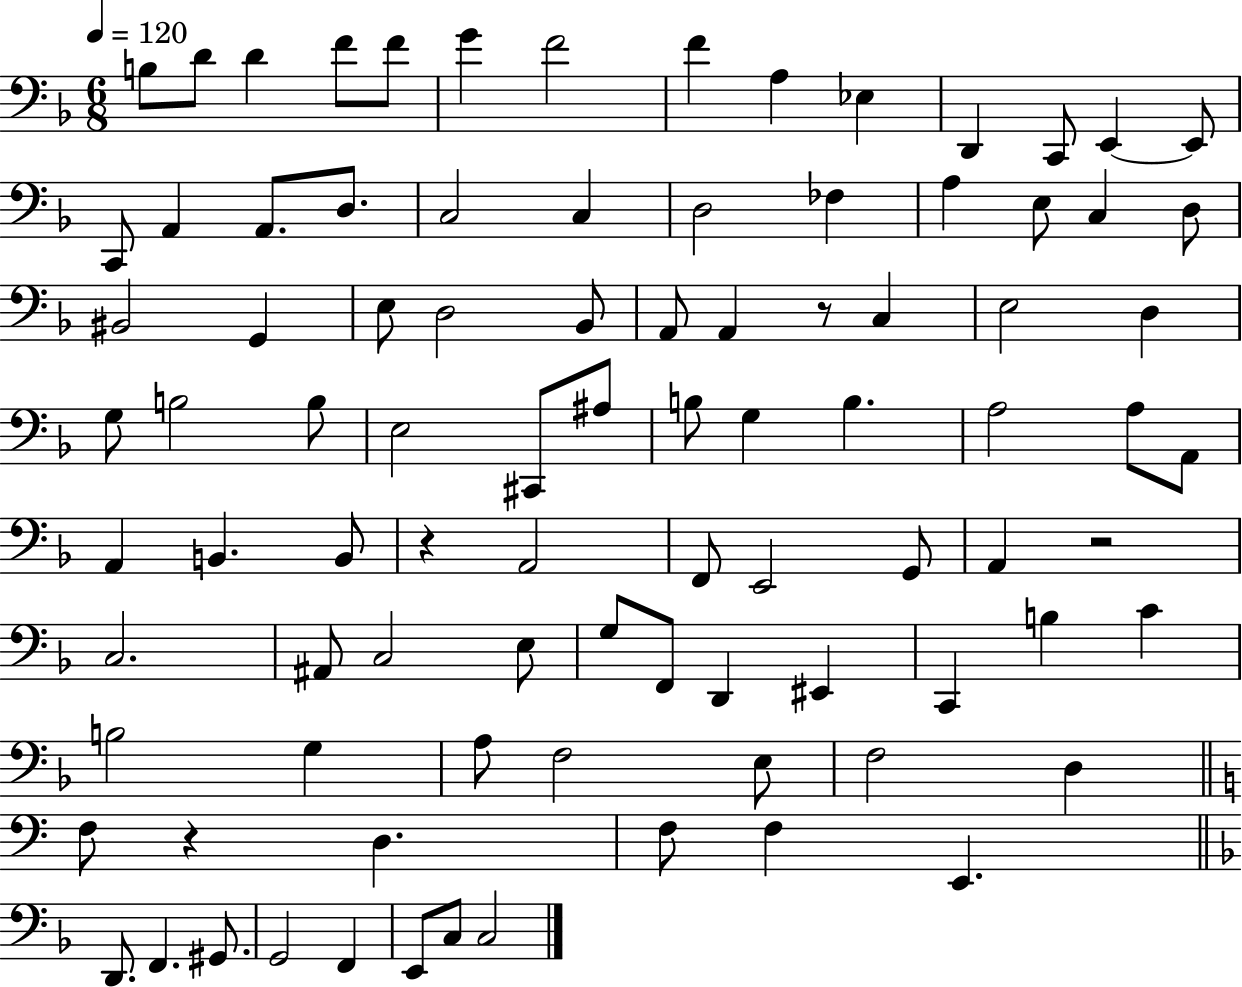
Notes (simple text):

B3/e D4/e D4/q F4/e F4/e G4/q F4/h F4/q A3/q Eb3/q D2/q C2/e E2/q E2/e C2/e A2/q A2/e. D3/e. C3/h C3/q D3/h Fb3/q A3/q E3/e C3/q D3/e B#2/h G2/q E3/e D3/h Bb2/e A2/e A2/q R/e C3/q E3/h D3/q G3/e B3/h B3/e E3/h C#2/e A#3/e B3/e G3/q B3/q. A3/h A3/e A2/e A2/q B2/q. B2/e R/q A2/h F2/e E2/h G2/e A2/q R/h C3/h. A#2/e C3/h E3/e G3/e F2/e D2/q E#2/q C2/q B3/q C4/q B3/h G3/q A3/e F3/h E3/e F3/h D3/q F3/e R/q D3/q. F3/e F3/q E2/q. D2/e. F2/q. G#2/e. G2/h F2/q E2/e C3/e C3/h